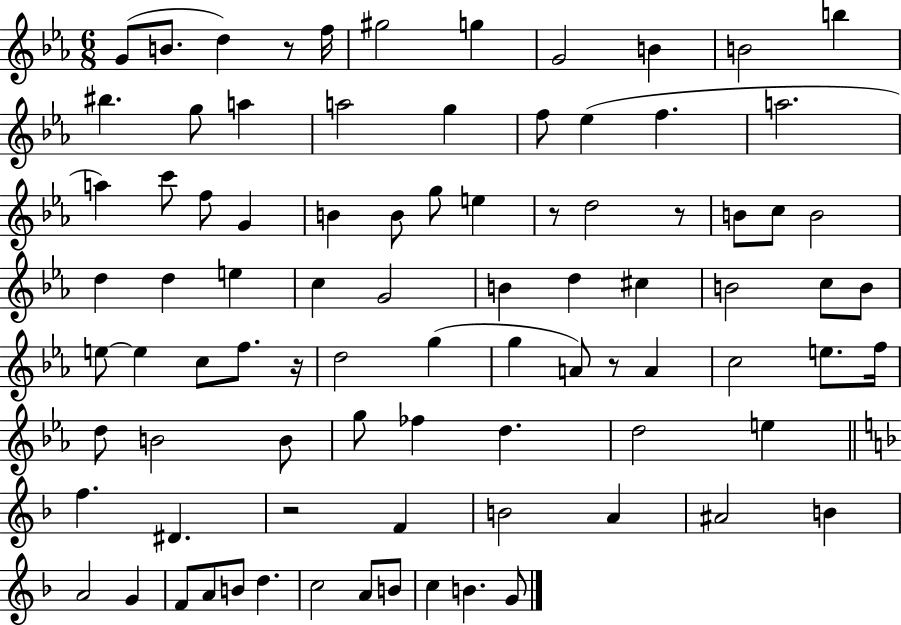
{
  \clef treble
  \numericTimeSignature
  \time 6/8
  \key ees \major
  g'8( b'8. d''4) r8 f''16 | gis''2 g''4 | g'2 b'4 | b'2 b''4 | \break bis''4. g''8 a''4 | a''2 g''4 | f''8 ees''4( f''4. | a''2. | \break a''4) c'''8 f''8 g'4 | b'4 b'8 g''8 e''4 | r8 d''2 r8 | b'8 c''8 b'2 | \break d''4 d''4 e''4 | c''4 g'2 | b'4 d''4 cis''4 | b'2 c''8 b'8 | \break e''8~ e''4 c''8 f''8. r16 | d''2 g''4( | g''4 a'8) r8 a'4 | c''2 e''8. f''16 | \break d''8 b'2 b'8 | g''8 fes''4 d''4. | d''2 e''4 | \bar "||" \break \key f \major f''4. dis'4. | r2 f'4 | b'2 a'4 | ais'2 b'4 | \break a'2 g'4 | f'8 a'8 b'8 d''4. | c''2 a'8 b'8 | c''4 b'4. g'8 | \break \bar "|."
}